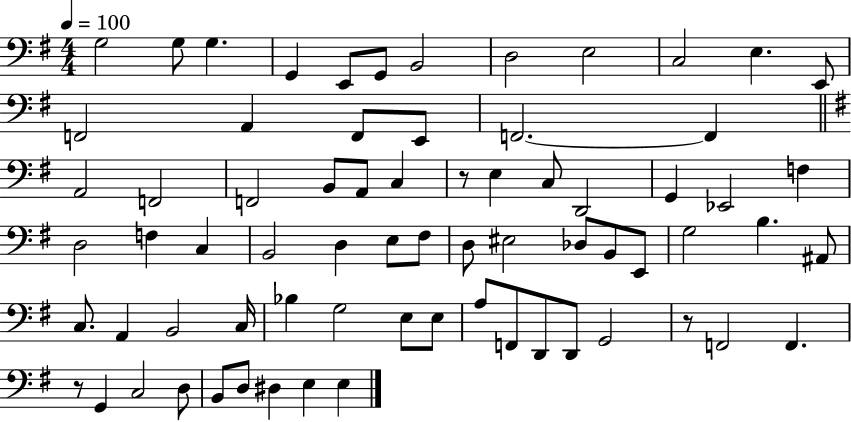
X:1
T:
M:4/4
L:1/8
Q:1/4=100
K:G clef=bass
G,4 G, G,3 | G,,2 E,, G,, B,,4 | D,4 E,4 | C,4 E,3 E,, |
=F,,4 A,,2 =F,, E,, | =F,,6- =F,,2 ||
K:Em clef=bass
A,,4 =F,,4 | =F,,4 B,, A,, C,2 | z E,2 C, D,,4 | G,,2 _E,,4 =F,2 |
D,4 =F,2 C,2 | B,,4 D,2 E, F, | D, ^E,4 _D, B,, =E,, | G,4 B,3 ^A,, |
C,3/2 A,,2 B,,4 C,/2 | _B,2 G,4 E, E, | A, =F,, D,, D,, G,,4 | z =F,,4 =F,,3 |
z G,,2 C,4 D, | B,, D, ^D,2 E,2 E,2 |]